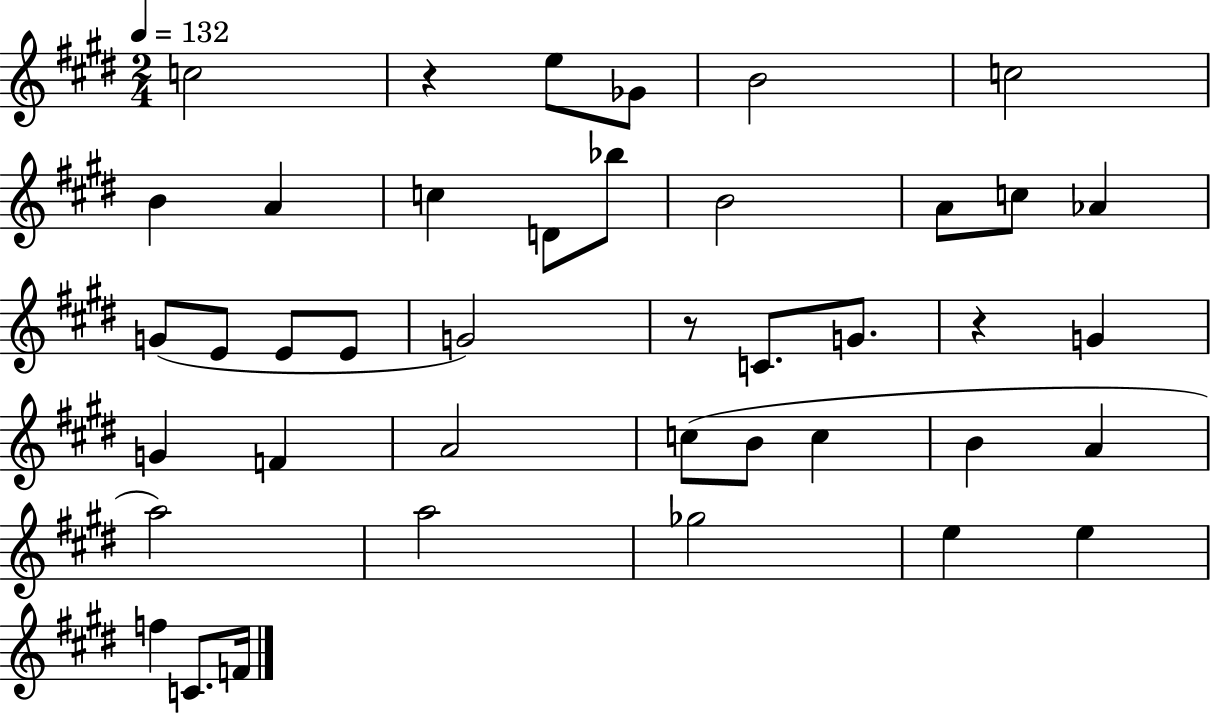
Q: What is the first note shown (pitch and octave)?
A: C5